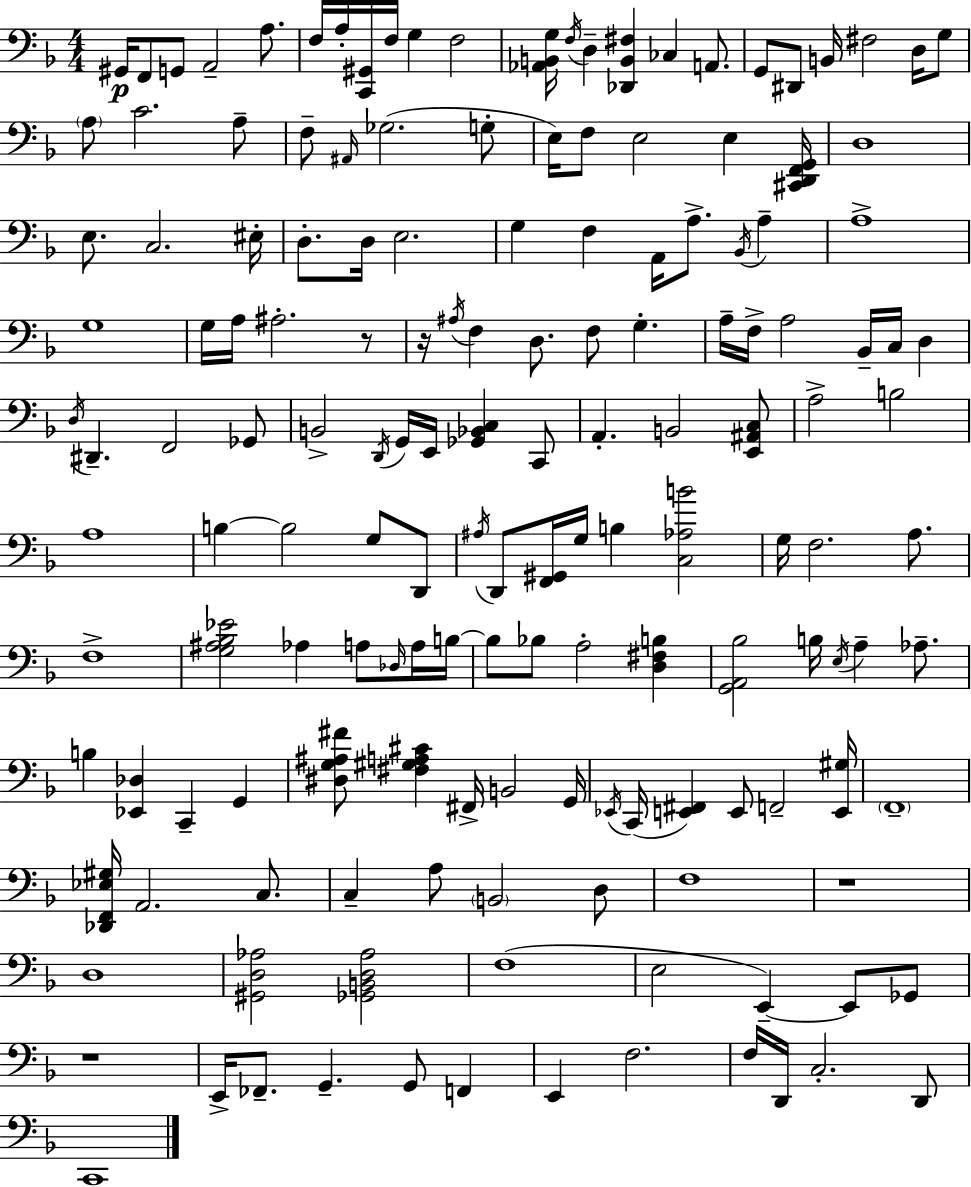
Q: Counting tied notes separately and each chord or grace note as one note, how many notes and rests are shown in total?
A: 157